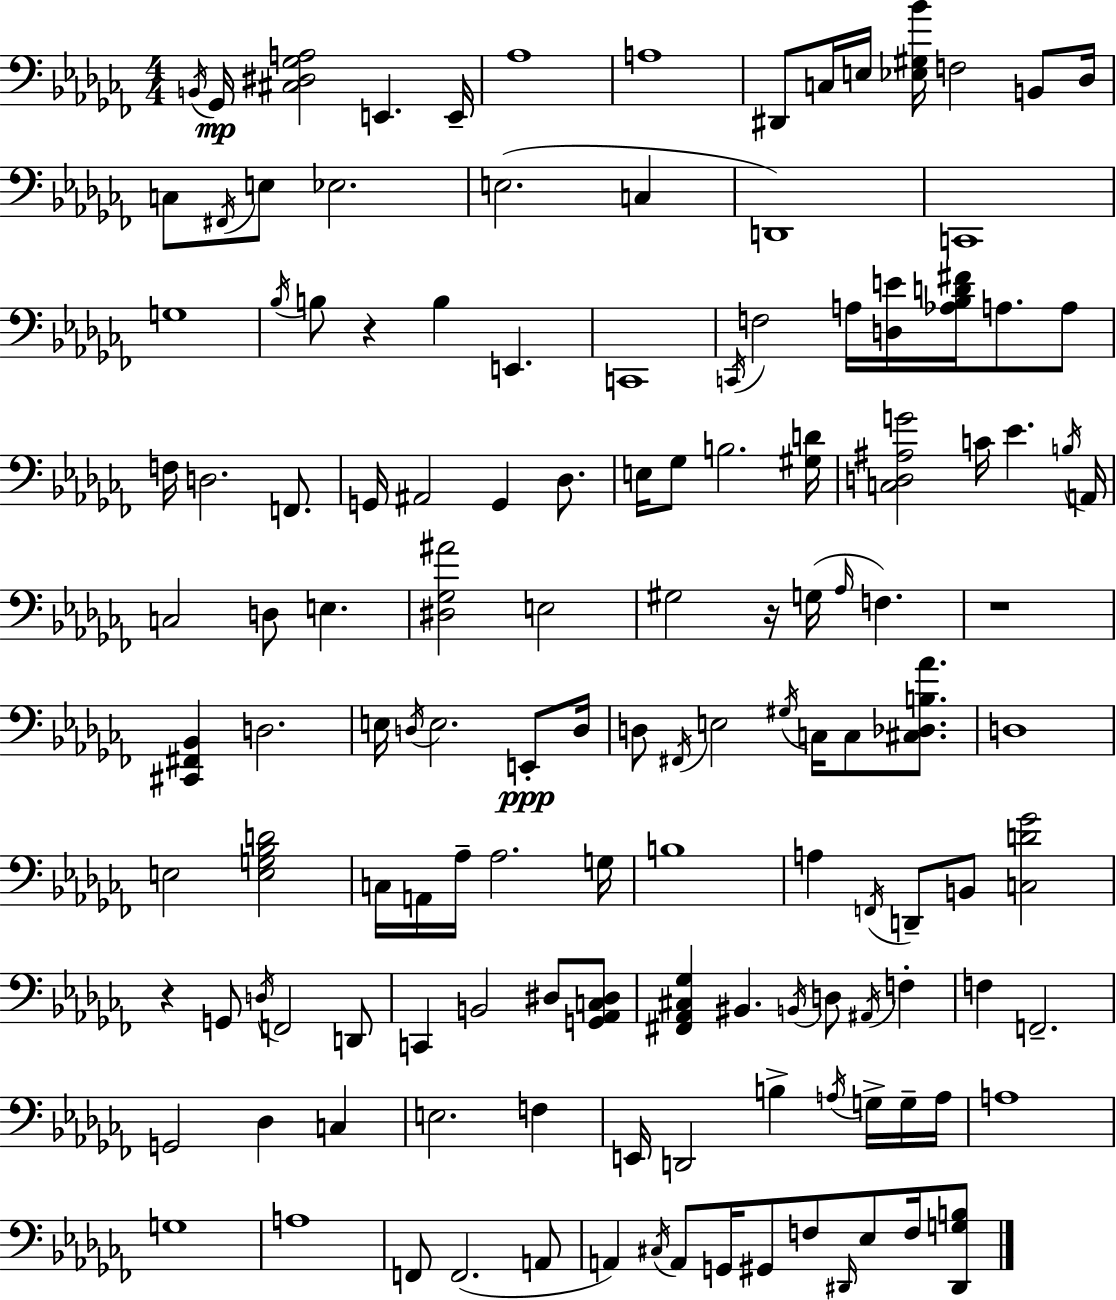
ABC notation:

X:1
T:
M:4/4
L:1/8
K:Abm clef=bass
{/=B,,/2} !mp!G,,/2 [^C,^D,G,=A,]4 =E,,3 !tenuto!=E,,/2 | A,8 | =A,8 | ^D,, =C,/2 =E,/2 [_E,^G,B]/2 =F,4 =B,, _D,/2 |
=C, {/^F,,/2} =E, _E,6 | (=E,6 =C,2 | =D,,8) | =C,,8 |
=G,8 | {/B,/2} =B, z2 =B,2 =E,,3 | =C,,8 | {/=C,,/2} =F,4 =A,/2 [=D,=E]/2 [_A,B,=D^F]/2 =A,3/2 =A, |
=F,/2 =D,6 =F,,3/2 | =G,,/2 ^A,,4 =G,,2 D,3/2 | =E,/2 G, =B,6 [^G,=D]/2 | [=C,=D,^A,=G]4 =C/2 E3 {/=B,/2} =A,,/2 |
=C,4 =D, =E,3 | [^D,G,^A]4 =E,4 | ^G,4 z/2 (=G,/2 {A,/2} =F,3) | z8 |
[^C,,^F,,B,,]2 =D,6 | =E,/2 {/=D,/2} =E,6 !ppp!.=E,, =D,/2 | =D, {/^F,,/2} =E,4 {/^G,/2} =C,/2 =C, [^C,_D,=B,A]3/2 | =D,8 |
=E,4 [=E,=G,B,=D]4 | =C,/2 =A,,/2 !tenuto!_A,/2 _A,6 =G,/2 | =B,8 | =A,2 {/=F,,/2} !tenuto!=D,, =B,, [=C,=DG]4 |
z2 =G,, {/=D,/2} =F,,4 =D,, | =C,,2 =B,,4 ^D, [=G,,A,,=C,^D,] | [^F,,A,,^C,G,]2 ^B,,3 {/=B,,/2} =D, {/^A,,/2} .=F,2 | =F,2 !tenuto!=F,,6 |
=G,,4 D,2 =C,2 | =E,6 =F,2 | =E,,/2 =D,,4 !accent!=B,2 {/=A,/2} !accent!=G,/2 !tenuto!=G,/2 =A,/2 | =A,8 |
=G,8 | =A,8 | =F,, (=F,,6 =A,, | =A,,2) {/^C,/2} =A,, =G,,/2 ^G,, =F, {^D,,/2} E, =F,/2 [^D,,=G,=B,] |]